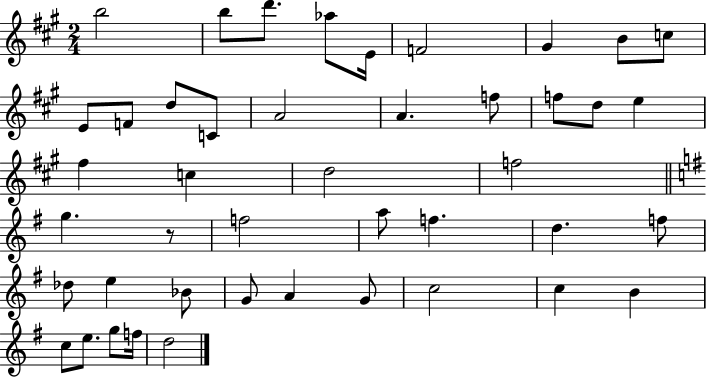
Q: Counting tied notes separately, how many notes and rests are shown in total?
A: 44